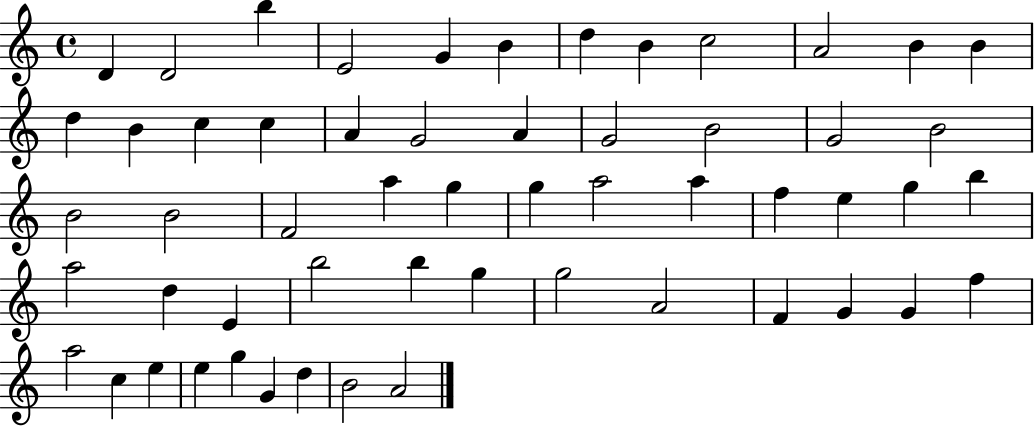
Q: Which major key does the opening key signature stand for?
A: C major